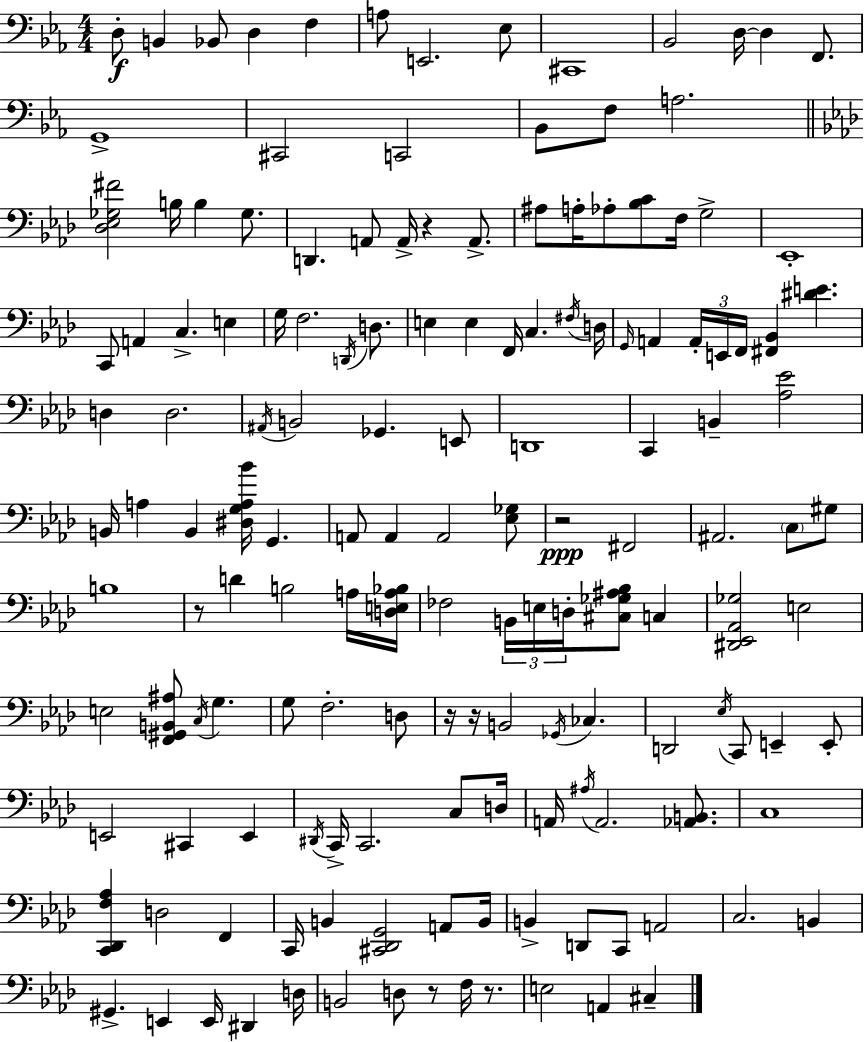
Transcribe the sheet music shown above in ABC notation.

X:1
T:
M:4/4
L:1/8
K:Cm clef=bass
!f!.D, =B,,2 _B,, D,2 F,2 | =A, =E,,6 _E, | ^C,,8 | B,,4 D,/2- D,2 F,,3/2 |
!accent!G,,8 | ^C,,4 =C,,4 | B,, F, =A,6 ||
K:Ab clef=bass
[D,E,_G,^F]4 =B,/2 =B,2 _G,3/2 | =D,,3 =A,, !accent!=A,,/2 z2 !accent!=A,,3/2 | ^A, .=A,/2 ._A, [B,C] F,/2 !accent!G,4 | .E,,8 |
C,, =A,,2 !accent!C,3 =E,2 | G,/2 F,6 {/=D,,/2} =D,3/2 | =E,2 =E,2 F,,/2 C,3 {/^F,/2} =D,/2 | {G,,/2} =A,,2 (3.=A,,/2 =E,,/2 F,,/2 [^F,,B,,]2 [^D=E]3 |
=D,2 =D,6 | {/^A,,/2} =B,,4 _G,,3 =E,, | =D,,8 | C,,2 !tenuto!=B,,2 [A,E]4 |
=B,,/2 =A,2 =B,,2 [^D,G,=A,_B]/2 G,,3 | =A,, =A,,2 =A,,4 [E,_G,] | !ppp!z4 ^F,,4 | ^A,,6 C, ^G, |
=B,8 | z =D2 =B,4 =A,/2 [=D,=E,=A,_B,]/2 | _F,4 (3=B,,/2 =E,/2 .=D,/2 [^C,_G,^A,_B,] =C,2 | [^D,,E,,A,,_G,]4 =E,4 |
=E,4 [F,,^G,,=B,,^A,] {/C,/2} =G,3 | G, .F,6 =D, | z/2 z/2 =B,,4 {/_G,,/2} _C,3 | =D,,4 {/E,/2} C,, !tenuto!=E,,2 .=E,, |
=E,,4 ^C,,2 =E,,2 | {/^D,,/2} !accent!C,,/2 C,,6 C, =D,/2 | =A,,/2 {/^A,/2} =A,,6 [_A,,=B,,]3/2 | C,8 |
[C,,D,,F,A,]2 =D,4 F,,2 | C,,/2 =B,,2 [^C,,D,,G,,]4 =A,, =B,,/2 | !accent!=B,,2 =D,, C,, =A,,4 | C,6 =B,,2 |
!accent!^G,,3 =E,,2 =E,,/2 ^D,,2 =D,/2 | =B,,4 =D, z F,/2 z3/2 | =E,4 =A,,2 !tenuto!^C,2 |]